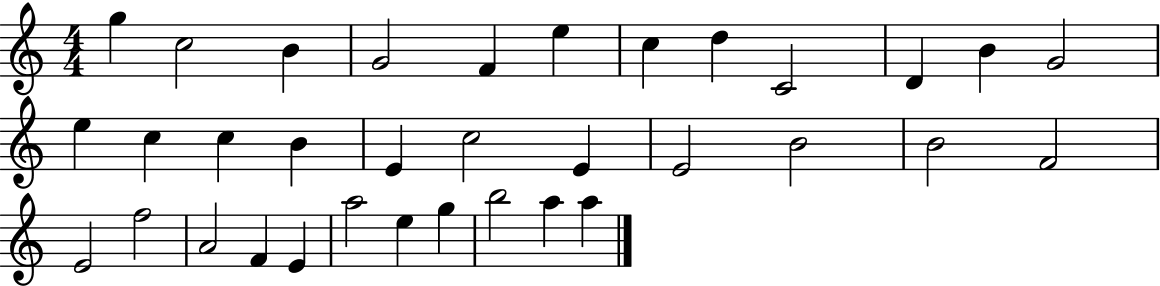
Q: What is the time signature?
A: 4/4